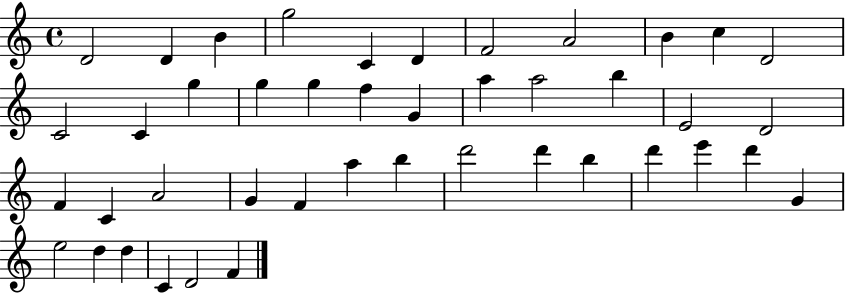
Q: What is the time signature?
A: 4/4